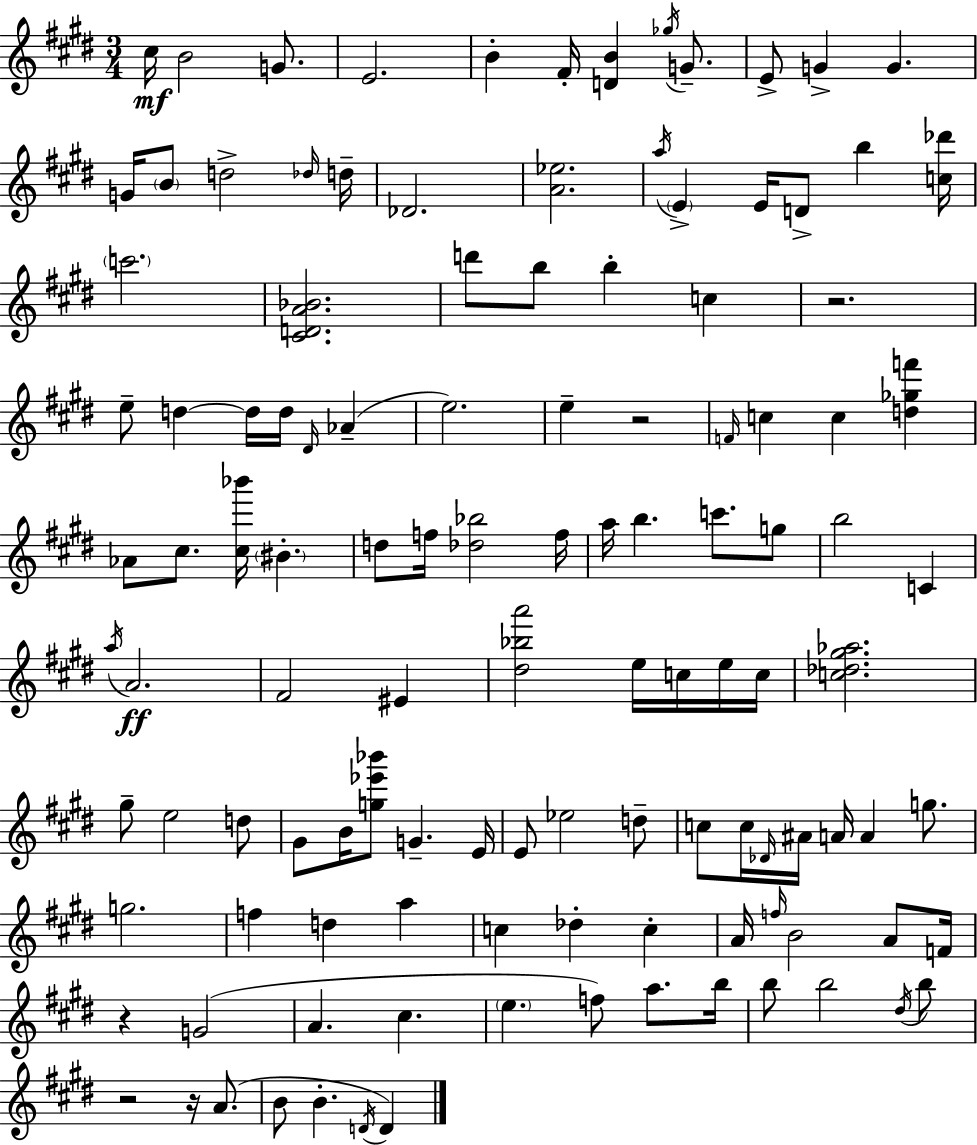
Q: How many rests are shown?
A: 5